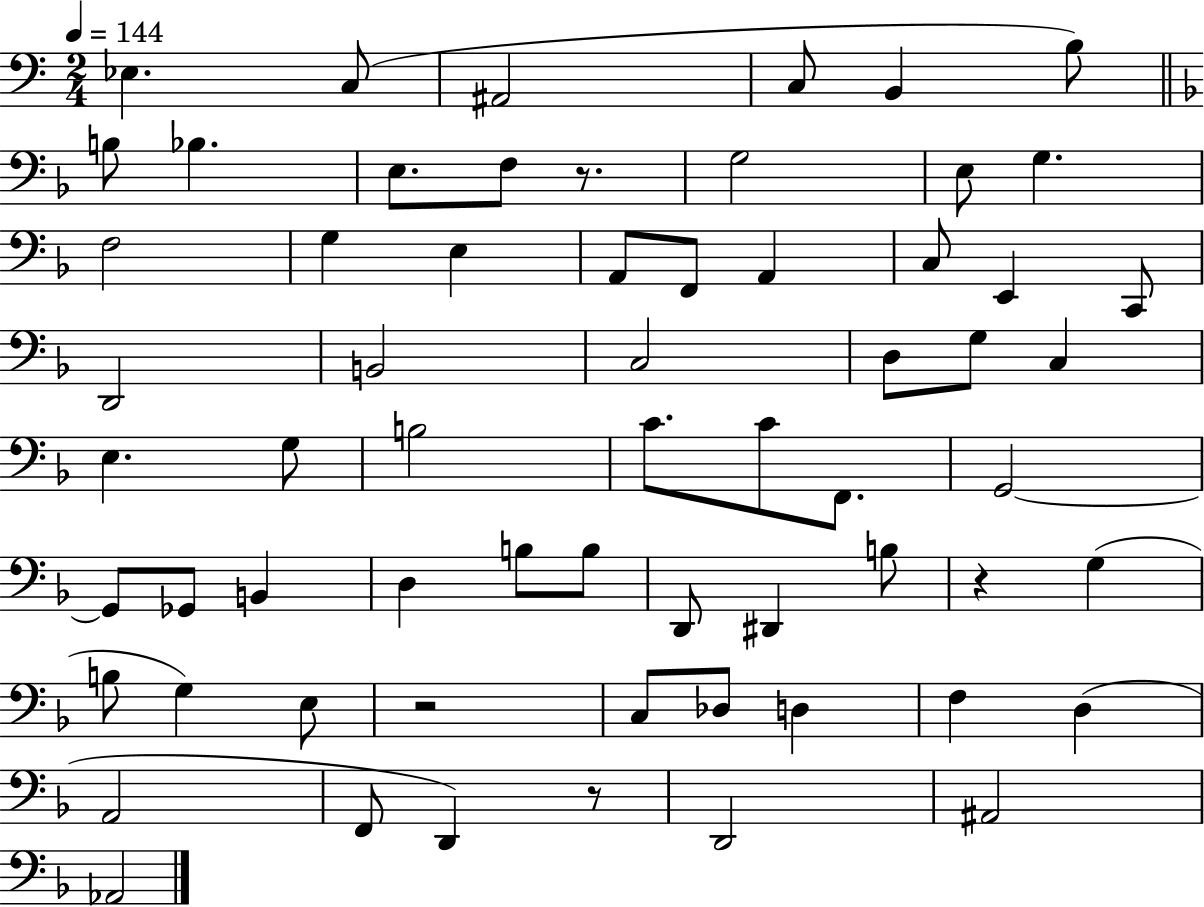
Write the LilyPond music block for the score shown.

{
  \clef bass
  \numericTimeSignature
  \time 2/4
  \key c \major
  \tempo 4 = 144
  ees4. c8( | ais,2 | c8 b,4 b8) | \bar "||" \break \key d \minor b8 bes4. | e8. f8 r8. | g2 | e8 g4. | \break f2 | g4 e4 | a,8 f,8 a,4 | c8 e,4 c,8 | \break d,2 | b,2 | c2 | d8 g8 c4 | \break e4. g8 | b2 | c'8. c'8 f,8. | g,2~ | \break g,8 ges,8 b,4 | d4 b8 b8 | d,8 dis,4 b8 | r4 g4( | \break b8 g4) e8 | r2 | c8 des8 d4 | f4 d4( | \break a,2 | f,8 d,4) r8 | d,2 | ais,2 | \break aes,2 | \bar "|."
}